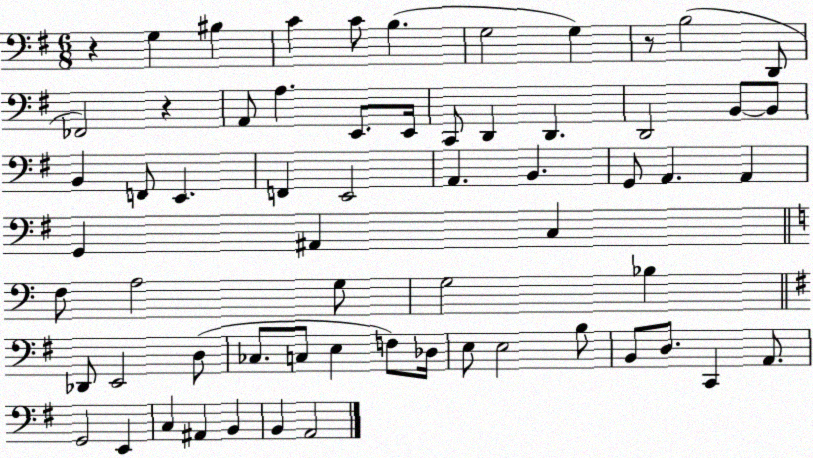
X:1
T:
M:6/8
L:1/8
K:G clef=bass
z2 G,2 ^B,2 | C2 C (B,3 | G,4 G,2) | z (B,4 D,, |
_F,,4) z2 | A,, A,3 E,,3/2 E,,/2 | C,, D,,2 D,,3 | D,,4 B,,- B,, |
B,,2 =F,, E,,3 | =F,,2 E,,4 | A,,3 B,,3 | G,, A,,3 A,,2 |
G,,2 ^A,,2 C,2 ||
K:C clef=bass
F, A,4 G, | G,4 _B,2 ||
K:Em clef=bass
_D,, E,,4 (=D, | _C,3/2 =C, E,2 =F,) _D,/2 | E, E,4 B, | B,, D,3/2 C,,2 A,,3/2 |
G,,4 E,,2 | C,2 ^A,,2 B,,2 | B,,2 A,,4 |]